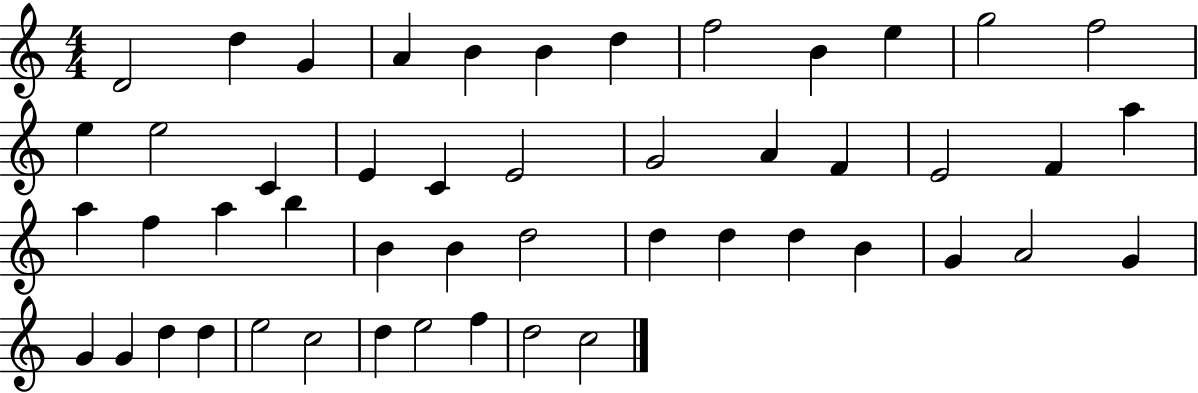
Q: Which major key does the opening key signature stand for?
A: C major